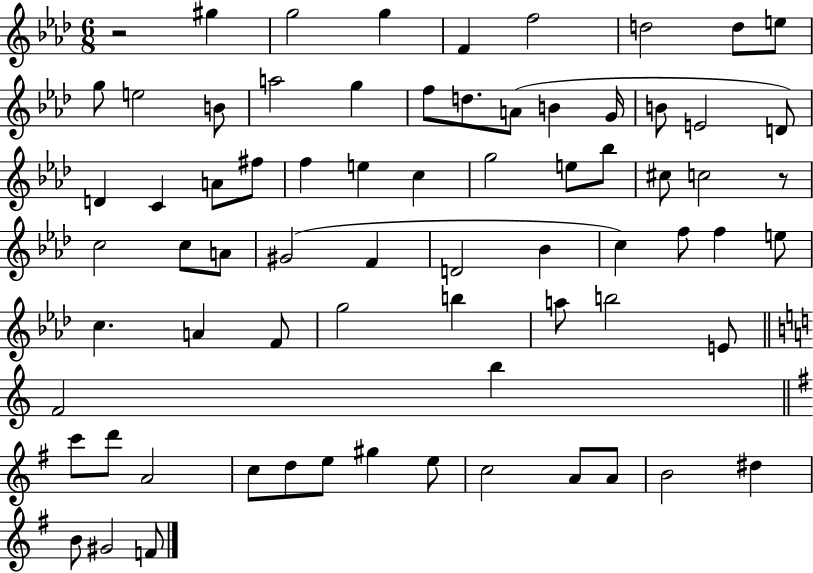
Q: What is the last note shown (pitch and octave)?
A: F4